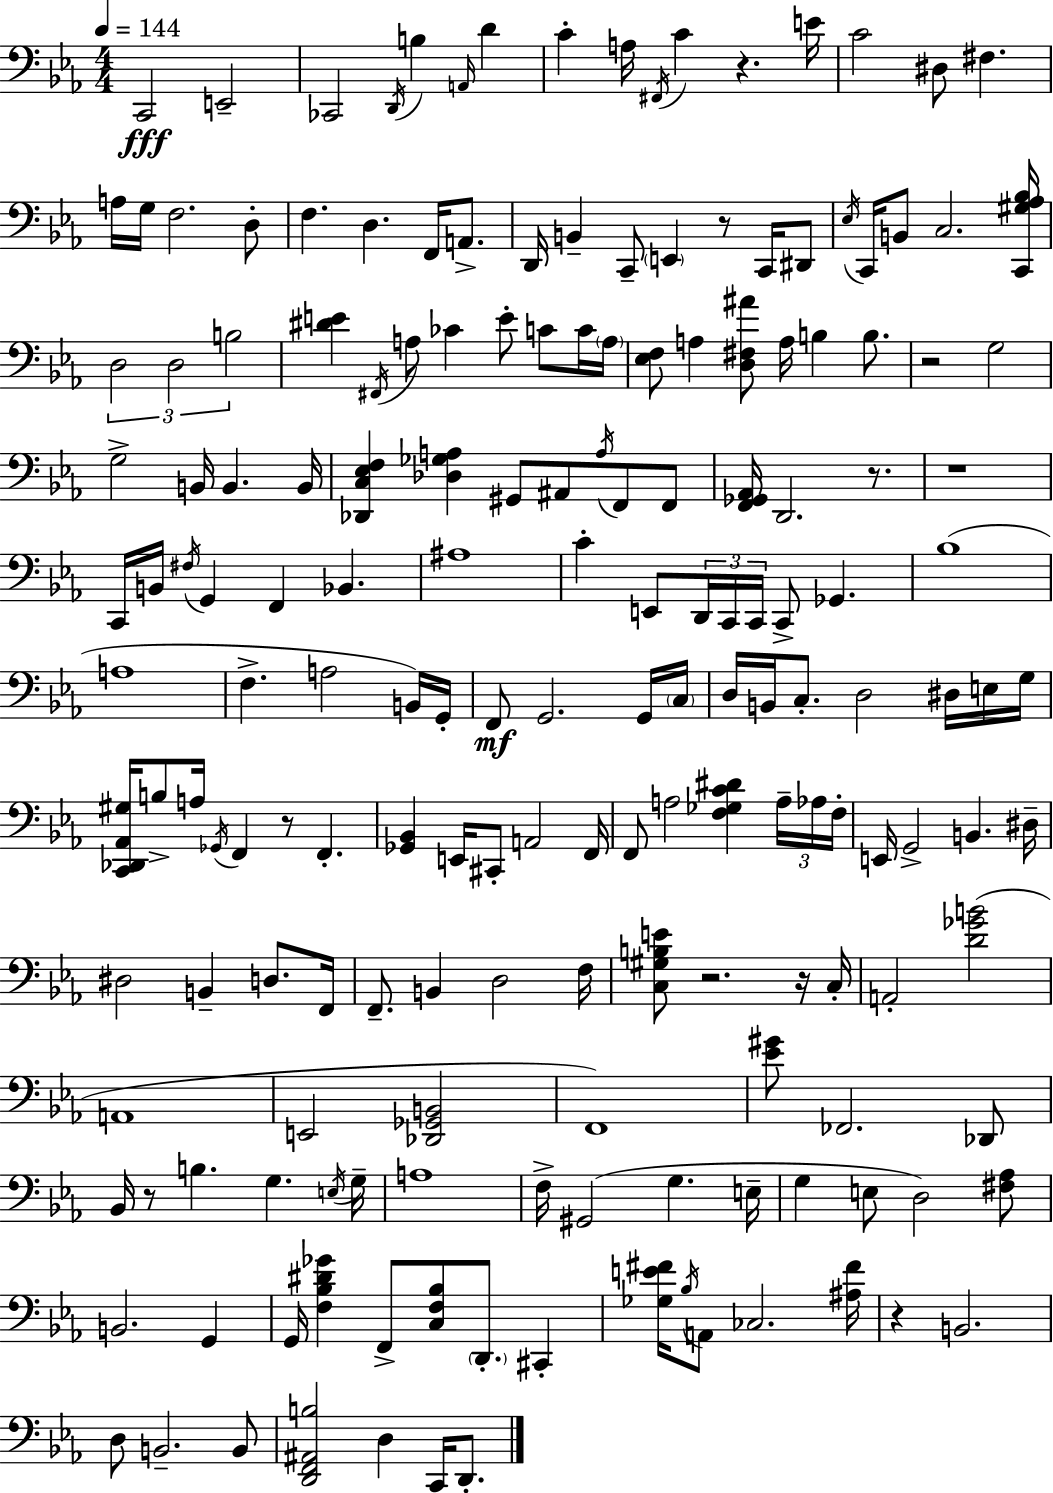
C2/h E2/h Cb2/h {D2/s} B3/q {A2/s} D4/q C4/q A3/s {F#2/s} C4/q R/q. E4/s C4/h D#3/e F#3/q. A3/s G3/s F3/h. D3/e F3/q. D3/q. F2/s A2/e. D2/s B2/q C2/e E2/q R/e C2/s D#2/e {Eb3/s} C2/s B2/e C3/h. [C2,G#3,Ab3,Bb3]/s 3(D3/h D3/h B3/h) [D#4,E4]/q {F#2/s} A3/e Cb4/q E4/e C4/e C4/s A3/s [Eb3,F3]/e A3/q [D3,F#3,A#4]/e A3/s B3/q B3/e. R/h G3/h G3/h B2/s B2/q. B2/s [Db2,C3,Eb3,F3]/q [Db3,Gb3,A3]/q G#2/e A#2/e {A3/s} F2/e F2/e [F2,Gb2,Ab2]/s D2/h. R/e. R/w C2/s B2/s {F#3/s} G2/q F2/q Bb2/q. A#3/w C4/q E2/e 3(D2/s C2/s C2/s) C2/e Gb2/q. Bb3/w A3/w F3/q. A3/h B2/s G2/s F2/e G2/h. G2/s C3/s D3/s B2/s C3/e. D3/h D#3/s E3/s G3/s [C2,Db2,Ab2,G#3]/s B3/e A3/s {Gb2/s} F2/q R/e F2/q. [Gb2,Bb2]/q E2/s C#2/e A2/h F2/s F2/e A3/h [F3,Gb3,C4,D#4]/q 3(A3/s Ab3/s F3/s) E2/s G2/h B2/q. D#3/s D#3/h B2/q D3/e. F2/s F2/e. B2/q D3/h F3/s [C3,G#3,B3,E4]/e R/h. R/s C3/s A2/h [D4,Gb4,B4]/h A2/w E2/h [Db2,Gb2,B2]/h F2/w [Eb4,G#4]/e Fb2/h. Db2/e Bb2/s R/e B3/q. G3/q. {E3/s} G3/s A3/w F3/s G#2/h G3/q. E3/s G3/q E3/e D3/h [F#3,Ab3]/e B2/h. G2/q G2/s [F3,Bb3,D#4,Gb4]/q F2/e [C3,F3,Bb3]/e D2/e. C#2/q [Gb3,E4,F#4]/s {Bb3/s} A2/e Cb3/h. [A#3,F#4]/s R/q B2/h. D3/e B2/h. B2/e [D2,F2,A#2,B3]/h D3/q C2/s D2/e.